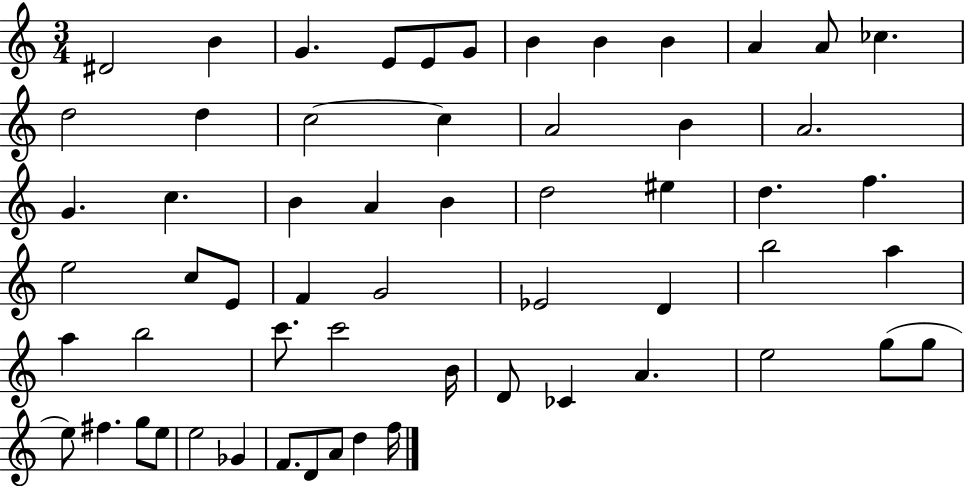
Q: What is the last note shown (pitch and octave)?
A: F5